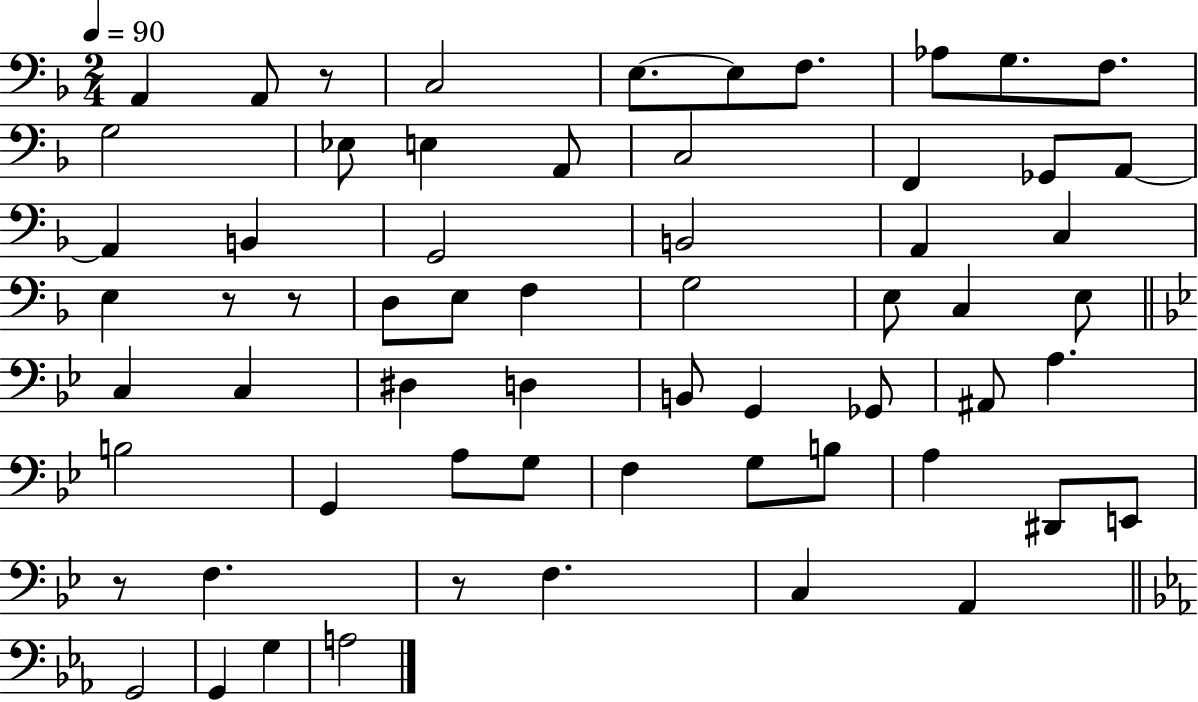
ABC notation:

X:1
T:
M:2/4
L:1/8
Q:1/4=90
K:F clef=bass
A,,2 A,, z | C,4 | E,3/2- E, F,3/2 | _A, G,3/2 F,3/2 |
G,4 | _E, =E,2 A,, | C,4 | F,,2 _G,, A,,- |
A,,2 =B,,2 | G,,4 | =B,,4 | A,,2 C,2 |
E,2 z z | D, E, F,2 | G,4 | E, C,2 E, ||
K:Bb clef=bass
C,2 C,2 | ^D,2 =D,2 | =B,, G,,2 _G,, | ^A,, =A,3 |
=B,4 | G,,2 A, G, | F,2 G, =B, | A,2 ^D,, =E,, |
z F,3 | z F,3 | C,2 A,,2 ||
K:Eb clef=bass
G,,4 | G,,2 G,2 | =A,4 |]